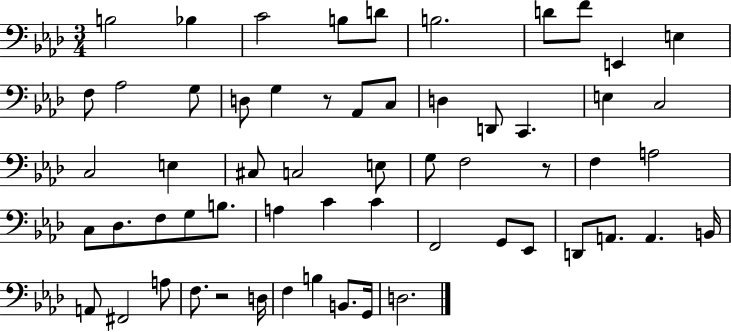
{
  \clef bass
  \numericTimeSignature
  \time 3/4
  \key aes \major
  b2 bes4 | c'2 b8 d'8 | b2. | d'8 f'8 e,4 e4 | \break f8 aes2 g8 | d8 g4 r8 aes,8 c8 | d4 d,8 c,4. | e4 c2 | \break c2 e4 | cis8 c2 e8 | g8 f2 r8 | f4 a2 | \break c8 des8. f8 g8 b8. | a4 c'4 c'4 | f,2 g,8 ees,8 | d,8 a,8. a,4. b,16 | \break a,8 fis,2 a8 | f8. r2 d16 | f4 b4 b,8. g,16 | d2. | \break \bar "|."
}